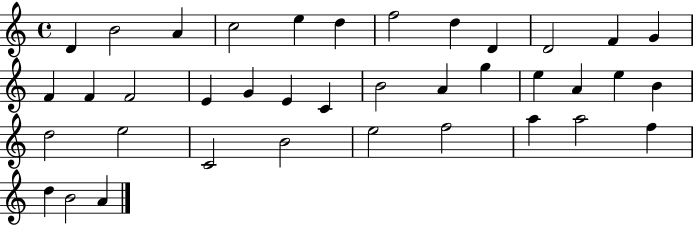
D4/q B4/h A4/q C5/h E5/q D5/q F5/h D5/q D4/q D4/h F4/q G4/q F4/q F4/q F4/h E4/q G4/q E4/q C4/q B4/h A4/q G5/q E5/q A4/q E5/q B4/q D5/h E5/h C4/h B4/h E5/h F5/h A5/q A5/h F5/q D5/q B4/h A4/q